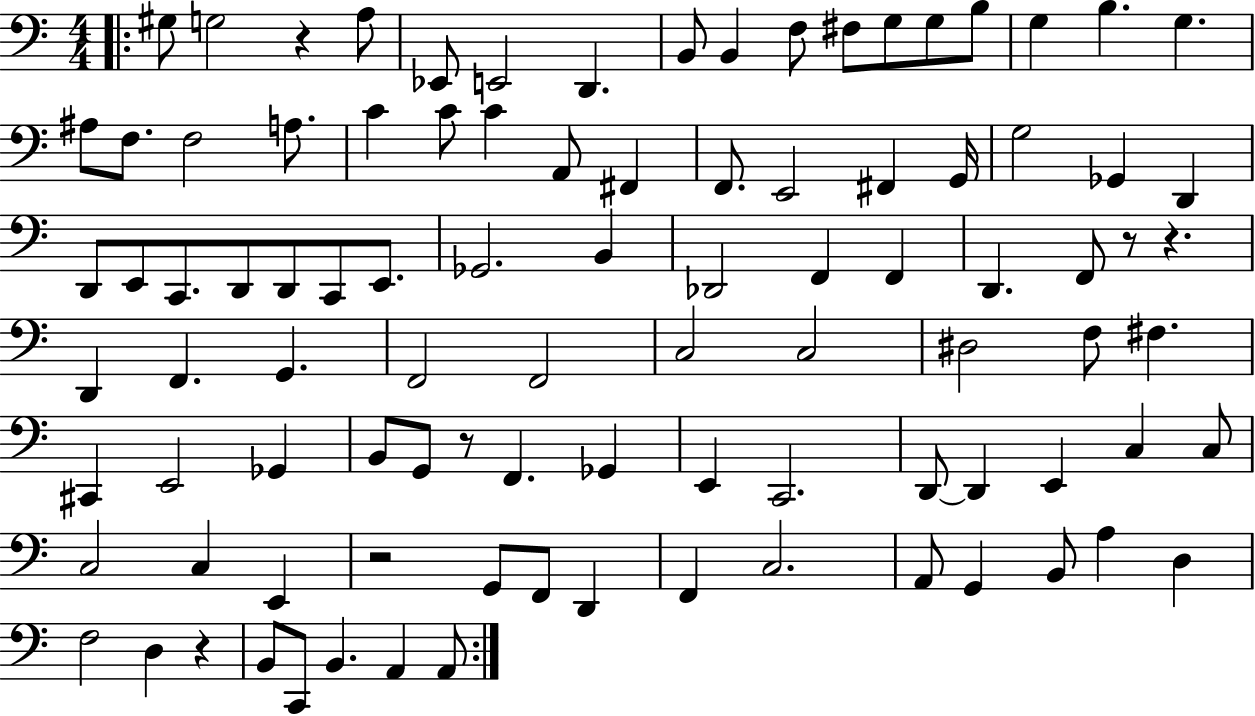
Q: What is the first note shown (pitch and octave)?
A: G#3